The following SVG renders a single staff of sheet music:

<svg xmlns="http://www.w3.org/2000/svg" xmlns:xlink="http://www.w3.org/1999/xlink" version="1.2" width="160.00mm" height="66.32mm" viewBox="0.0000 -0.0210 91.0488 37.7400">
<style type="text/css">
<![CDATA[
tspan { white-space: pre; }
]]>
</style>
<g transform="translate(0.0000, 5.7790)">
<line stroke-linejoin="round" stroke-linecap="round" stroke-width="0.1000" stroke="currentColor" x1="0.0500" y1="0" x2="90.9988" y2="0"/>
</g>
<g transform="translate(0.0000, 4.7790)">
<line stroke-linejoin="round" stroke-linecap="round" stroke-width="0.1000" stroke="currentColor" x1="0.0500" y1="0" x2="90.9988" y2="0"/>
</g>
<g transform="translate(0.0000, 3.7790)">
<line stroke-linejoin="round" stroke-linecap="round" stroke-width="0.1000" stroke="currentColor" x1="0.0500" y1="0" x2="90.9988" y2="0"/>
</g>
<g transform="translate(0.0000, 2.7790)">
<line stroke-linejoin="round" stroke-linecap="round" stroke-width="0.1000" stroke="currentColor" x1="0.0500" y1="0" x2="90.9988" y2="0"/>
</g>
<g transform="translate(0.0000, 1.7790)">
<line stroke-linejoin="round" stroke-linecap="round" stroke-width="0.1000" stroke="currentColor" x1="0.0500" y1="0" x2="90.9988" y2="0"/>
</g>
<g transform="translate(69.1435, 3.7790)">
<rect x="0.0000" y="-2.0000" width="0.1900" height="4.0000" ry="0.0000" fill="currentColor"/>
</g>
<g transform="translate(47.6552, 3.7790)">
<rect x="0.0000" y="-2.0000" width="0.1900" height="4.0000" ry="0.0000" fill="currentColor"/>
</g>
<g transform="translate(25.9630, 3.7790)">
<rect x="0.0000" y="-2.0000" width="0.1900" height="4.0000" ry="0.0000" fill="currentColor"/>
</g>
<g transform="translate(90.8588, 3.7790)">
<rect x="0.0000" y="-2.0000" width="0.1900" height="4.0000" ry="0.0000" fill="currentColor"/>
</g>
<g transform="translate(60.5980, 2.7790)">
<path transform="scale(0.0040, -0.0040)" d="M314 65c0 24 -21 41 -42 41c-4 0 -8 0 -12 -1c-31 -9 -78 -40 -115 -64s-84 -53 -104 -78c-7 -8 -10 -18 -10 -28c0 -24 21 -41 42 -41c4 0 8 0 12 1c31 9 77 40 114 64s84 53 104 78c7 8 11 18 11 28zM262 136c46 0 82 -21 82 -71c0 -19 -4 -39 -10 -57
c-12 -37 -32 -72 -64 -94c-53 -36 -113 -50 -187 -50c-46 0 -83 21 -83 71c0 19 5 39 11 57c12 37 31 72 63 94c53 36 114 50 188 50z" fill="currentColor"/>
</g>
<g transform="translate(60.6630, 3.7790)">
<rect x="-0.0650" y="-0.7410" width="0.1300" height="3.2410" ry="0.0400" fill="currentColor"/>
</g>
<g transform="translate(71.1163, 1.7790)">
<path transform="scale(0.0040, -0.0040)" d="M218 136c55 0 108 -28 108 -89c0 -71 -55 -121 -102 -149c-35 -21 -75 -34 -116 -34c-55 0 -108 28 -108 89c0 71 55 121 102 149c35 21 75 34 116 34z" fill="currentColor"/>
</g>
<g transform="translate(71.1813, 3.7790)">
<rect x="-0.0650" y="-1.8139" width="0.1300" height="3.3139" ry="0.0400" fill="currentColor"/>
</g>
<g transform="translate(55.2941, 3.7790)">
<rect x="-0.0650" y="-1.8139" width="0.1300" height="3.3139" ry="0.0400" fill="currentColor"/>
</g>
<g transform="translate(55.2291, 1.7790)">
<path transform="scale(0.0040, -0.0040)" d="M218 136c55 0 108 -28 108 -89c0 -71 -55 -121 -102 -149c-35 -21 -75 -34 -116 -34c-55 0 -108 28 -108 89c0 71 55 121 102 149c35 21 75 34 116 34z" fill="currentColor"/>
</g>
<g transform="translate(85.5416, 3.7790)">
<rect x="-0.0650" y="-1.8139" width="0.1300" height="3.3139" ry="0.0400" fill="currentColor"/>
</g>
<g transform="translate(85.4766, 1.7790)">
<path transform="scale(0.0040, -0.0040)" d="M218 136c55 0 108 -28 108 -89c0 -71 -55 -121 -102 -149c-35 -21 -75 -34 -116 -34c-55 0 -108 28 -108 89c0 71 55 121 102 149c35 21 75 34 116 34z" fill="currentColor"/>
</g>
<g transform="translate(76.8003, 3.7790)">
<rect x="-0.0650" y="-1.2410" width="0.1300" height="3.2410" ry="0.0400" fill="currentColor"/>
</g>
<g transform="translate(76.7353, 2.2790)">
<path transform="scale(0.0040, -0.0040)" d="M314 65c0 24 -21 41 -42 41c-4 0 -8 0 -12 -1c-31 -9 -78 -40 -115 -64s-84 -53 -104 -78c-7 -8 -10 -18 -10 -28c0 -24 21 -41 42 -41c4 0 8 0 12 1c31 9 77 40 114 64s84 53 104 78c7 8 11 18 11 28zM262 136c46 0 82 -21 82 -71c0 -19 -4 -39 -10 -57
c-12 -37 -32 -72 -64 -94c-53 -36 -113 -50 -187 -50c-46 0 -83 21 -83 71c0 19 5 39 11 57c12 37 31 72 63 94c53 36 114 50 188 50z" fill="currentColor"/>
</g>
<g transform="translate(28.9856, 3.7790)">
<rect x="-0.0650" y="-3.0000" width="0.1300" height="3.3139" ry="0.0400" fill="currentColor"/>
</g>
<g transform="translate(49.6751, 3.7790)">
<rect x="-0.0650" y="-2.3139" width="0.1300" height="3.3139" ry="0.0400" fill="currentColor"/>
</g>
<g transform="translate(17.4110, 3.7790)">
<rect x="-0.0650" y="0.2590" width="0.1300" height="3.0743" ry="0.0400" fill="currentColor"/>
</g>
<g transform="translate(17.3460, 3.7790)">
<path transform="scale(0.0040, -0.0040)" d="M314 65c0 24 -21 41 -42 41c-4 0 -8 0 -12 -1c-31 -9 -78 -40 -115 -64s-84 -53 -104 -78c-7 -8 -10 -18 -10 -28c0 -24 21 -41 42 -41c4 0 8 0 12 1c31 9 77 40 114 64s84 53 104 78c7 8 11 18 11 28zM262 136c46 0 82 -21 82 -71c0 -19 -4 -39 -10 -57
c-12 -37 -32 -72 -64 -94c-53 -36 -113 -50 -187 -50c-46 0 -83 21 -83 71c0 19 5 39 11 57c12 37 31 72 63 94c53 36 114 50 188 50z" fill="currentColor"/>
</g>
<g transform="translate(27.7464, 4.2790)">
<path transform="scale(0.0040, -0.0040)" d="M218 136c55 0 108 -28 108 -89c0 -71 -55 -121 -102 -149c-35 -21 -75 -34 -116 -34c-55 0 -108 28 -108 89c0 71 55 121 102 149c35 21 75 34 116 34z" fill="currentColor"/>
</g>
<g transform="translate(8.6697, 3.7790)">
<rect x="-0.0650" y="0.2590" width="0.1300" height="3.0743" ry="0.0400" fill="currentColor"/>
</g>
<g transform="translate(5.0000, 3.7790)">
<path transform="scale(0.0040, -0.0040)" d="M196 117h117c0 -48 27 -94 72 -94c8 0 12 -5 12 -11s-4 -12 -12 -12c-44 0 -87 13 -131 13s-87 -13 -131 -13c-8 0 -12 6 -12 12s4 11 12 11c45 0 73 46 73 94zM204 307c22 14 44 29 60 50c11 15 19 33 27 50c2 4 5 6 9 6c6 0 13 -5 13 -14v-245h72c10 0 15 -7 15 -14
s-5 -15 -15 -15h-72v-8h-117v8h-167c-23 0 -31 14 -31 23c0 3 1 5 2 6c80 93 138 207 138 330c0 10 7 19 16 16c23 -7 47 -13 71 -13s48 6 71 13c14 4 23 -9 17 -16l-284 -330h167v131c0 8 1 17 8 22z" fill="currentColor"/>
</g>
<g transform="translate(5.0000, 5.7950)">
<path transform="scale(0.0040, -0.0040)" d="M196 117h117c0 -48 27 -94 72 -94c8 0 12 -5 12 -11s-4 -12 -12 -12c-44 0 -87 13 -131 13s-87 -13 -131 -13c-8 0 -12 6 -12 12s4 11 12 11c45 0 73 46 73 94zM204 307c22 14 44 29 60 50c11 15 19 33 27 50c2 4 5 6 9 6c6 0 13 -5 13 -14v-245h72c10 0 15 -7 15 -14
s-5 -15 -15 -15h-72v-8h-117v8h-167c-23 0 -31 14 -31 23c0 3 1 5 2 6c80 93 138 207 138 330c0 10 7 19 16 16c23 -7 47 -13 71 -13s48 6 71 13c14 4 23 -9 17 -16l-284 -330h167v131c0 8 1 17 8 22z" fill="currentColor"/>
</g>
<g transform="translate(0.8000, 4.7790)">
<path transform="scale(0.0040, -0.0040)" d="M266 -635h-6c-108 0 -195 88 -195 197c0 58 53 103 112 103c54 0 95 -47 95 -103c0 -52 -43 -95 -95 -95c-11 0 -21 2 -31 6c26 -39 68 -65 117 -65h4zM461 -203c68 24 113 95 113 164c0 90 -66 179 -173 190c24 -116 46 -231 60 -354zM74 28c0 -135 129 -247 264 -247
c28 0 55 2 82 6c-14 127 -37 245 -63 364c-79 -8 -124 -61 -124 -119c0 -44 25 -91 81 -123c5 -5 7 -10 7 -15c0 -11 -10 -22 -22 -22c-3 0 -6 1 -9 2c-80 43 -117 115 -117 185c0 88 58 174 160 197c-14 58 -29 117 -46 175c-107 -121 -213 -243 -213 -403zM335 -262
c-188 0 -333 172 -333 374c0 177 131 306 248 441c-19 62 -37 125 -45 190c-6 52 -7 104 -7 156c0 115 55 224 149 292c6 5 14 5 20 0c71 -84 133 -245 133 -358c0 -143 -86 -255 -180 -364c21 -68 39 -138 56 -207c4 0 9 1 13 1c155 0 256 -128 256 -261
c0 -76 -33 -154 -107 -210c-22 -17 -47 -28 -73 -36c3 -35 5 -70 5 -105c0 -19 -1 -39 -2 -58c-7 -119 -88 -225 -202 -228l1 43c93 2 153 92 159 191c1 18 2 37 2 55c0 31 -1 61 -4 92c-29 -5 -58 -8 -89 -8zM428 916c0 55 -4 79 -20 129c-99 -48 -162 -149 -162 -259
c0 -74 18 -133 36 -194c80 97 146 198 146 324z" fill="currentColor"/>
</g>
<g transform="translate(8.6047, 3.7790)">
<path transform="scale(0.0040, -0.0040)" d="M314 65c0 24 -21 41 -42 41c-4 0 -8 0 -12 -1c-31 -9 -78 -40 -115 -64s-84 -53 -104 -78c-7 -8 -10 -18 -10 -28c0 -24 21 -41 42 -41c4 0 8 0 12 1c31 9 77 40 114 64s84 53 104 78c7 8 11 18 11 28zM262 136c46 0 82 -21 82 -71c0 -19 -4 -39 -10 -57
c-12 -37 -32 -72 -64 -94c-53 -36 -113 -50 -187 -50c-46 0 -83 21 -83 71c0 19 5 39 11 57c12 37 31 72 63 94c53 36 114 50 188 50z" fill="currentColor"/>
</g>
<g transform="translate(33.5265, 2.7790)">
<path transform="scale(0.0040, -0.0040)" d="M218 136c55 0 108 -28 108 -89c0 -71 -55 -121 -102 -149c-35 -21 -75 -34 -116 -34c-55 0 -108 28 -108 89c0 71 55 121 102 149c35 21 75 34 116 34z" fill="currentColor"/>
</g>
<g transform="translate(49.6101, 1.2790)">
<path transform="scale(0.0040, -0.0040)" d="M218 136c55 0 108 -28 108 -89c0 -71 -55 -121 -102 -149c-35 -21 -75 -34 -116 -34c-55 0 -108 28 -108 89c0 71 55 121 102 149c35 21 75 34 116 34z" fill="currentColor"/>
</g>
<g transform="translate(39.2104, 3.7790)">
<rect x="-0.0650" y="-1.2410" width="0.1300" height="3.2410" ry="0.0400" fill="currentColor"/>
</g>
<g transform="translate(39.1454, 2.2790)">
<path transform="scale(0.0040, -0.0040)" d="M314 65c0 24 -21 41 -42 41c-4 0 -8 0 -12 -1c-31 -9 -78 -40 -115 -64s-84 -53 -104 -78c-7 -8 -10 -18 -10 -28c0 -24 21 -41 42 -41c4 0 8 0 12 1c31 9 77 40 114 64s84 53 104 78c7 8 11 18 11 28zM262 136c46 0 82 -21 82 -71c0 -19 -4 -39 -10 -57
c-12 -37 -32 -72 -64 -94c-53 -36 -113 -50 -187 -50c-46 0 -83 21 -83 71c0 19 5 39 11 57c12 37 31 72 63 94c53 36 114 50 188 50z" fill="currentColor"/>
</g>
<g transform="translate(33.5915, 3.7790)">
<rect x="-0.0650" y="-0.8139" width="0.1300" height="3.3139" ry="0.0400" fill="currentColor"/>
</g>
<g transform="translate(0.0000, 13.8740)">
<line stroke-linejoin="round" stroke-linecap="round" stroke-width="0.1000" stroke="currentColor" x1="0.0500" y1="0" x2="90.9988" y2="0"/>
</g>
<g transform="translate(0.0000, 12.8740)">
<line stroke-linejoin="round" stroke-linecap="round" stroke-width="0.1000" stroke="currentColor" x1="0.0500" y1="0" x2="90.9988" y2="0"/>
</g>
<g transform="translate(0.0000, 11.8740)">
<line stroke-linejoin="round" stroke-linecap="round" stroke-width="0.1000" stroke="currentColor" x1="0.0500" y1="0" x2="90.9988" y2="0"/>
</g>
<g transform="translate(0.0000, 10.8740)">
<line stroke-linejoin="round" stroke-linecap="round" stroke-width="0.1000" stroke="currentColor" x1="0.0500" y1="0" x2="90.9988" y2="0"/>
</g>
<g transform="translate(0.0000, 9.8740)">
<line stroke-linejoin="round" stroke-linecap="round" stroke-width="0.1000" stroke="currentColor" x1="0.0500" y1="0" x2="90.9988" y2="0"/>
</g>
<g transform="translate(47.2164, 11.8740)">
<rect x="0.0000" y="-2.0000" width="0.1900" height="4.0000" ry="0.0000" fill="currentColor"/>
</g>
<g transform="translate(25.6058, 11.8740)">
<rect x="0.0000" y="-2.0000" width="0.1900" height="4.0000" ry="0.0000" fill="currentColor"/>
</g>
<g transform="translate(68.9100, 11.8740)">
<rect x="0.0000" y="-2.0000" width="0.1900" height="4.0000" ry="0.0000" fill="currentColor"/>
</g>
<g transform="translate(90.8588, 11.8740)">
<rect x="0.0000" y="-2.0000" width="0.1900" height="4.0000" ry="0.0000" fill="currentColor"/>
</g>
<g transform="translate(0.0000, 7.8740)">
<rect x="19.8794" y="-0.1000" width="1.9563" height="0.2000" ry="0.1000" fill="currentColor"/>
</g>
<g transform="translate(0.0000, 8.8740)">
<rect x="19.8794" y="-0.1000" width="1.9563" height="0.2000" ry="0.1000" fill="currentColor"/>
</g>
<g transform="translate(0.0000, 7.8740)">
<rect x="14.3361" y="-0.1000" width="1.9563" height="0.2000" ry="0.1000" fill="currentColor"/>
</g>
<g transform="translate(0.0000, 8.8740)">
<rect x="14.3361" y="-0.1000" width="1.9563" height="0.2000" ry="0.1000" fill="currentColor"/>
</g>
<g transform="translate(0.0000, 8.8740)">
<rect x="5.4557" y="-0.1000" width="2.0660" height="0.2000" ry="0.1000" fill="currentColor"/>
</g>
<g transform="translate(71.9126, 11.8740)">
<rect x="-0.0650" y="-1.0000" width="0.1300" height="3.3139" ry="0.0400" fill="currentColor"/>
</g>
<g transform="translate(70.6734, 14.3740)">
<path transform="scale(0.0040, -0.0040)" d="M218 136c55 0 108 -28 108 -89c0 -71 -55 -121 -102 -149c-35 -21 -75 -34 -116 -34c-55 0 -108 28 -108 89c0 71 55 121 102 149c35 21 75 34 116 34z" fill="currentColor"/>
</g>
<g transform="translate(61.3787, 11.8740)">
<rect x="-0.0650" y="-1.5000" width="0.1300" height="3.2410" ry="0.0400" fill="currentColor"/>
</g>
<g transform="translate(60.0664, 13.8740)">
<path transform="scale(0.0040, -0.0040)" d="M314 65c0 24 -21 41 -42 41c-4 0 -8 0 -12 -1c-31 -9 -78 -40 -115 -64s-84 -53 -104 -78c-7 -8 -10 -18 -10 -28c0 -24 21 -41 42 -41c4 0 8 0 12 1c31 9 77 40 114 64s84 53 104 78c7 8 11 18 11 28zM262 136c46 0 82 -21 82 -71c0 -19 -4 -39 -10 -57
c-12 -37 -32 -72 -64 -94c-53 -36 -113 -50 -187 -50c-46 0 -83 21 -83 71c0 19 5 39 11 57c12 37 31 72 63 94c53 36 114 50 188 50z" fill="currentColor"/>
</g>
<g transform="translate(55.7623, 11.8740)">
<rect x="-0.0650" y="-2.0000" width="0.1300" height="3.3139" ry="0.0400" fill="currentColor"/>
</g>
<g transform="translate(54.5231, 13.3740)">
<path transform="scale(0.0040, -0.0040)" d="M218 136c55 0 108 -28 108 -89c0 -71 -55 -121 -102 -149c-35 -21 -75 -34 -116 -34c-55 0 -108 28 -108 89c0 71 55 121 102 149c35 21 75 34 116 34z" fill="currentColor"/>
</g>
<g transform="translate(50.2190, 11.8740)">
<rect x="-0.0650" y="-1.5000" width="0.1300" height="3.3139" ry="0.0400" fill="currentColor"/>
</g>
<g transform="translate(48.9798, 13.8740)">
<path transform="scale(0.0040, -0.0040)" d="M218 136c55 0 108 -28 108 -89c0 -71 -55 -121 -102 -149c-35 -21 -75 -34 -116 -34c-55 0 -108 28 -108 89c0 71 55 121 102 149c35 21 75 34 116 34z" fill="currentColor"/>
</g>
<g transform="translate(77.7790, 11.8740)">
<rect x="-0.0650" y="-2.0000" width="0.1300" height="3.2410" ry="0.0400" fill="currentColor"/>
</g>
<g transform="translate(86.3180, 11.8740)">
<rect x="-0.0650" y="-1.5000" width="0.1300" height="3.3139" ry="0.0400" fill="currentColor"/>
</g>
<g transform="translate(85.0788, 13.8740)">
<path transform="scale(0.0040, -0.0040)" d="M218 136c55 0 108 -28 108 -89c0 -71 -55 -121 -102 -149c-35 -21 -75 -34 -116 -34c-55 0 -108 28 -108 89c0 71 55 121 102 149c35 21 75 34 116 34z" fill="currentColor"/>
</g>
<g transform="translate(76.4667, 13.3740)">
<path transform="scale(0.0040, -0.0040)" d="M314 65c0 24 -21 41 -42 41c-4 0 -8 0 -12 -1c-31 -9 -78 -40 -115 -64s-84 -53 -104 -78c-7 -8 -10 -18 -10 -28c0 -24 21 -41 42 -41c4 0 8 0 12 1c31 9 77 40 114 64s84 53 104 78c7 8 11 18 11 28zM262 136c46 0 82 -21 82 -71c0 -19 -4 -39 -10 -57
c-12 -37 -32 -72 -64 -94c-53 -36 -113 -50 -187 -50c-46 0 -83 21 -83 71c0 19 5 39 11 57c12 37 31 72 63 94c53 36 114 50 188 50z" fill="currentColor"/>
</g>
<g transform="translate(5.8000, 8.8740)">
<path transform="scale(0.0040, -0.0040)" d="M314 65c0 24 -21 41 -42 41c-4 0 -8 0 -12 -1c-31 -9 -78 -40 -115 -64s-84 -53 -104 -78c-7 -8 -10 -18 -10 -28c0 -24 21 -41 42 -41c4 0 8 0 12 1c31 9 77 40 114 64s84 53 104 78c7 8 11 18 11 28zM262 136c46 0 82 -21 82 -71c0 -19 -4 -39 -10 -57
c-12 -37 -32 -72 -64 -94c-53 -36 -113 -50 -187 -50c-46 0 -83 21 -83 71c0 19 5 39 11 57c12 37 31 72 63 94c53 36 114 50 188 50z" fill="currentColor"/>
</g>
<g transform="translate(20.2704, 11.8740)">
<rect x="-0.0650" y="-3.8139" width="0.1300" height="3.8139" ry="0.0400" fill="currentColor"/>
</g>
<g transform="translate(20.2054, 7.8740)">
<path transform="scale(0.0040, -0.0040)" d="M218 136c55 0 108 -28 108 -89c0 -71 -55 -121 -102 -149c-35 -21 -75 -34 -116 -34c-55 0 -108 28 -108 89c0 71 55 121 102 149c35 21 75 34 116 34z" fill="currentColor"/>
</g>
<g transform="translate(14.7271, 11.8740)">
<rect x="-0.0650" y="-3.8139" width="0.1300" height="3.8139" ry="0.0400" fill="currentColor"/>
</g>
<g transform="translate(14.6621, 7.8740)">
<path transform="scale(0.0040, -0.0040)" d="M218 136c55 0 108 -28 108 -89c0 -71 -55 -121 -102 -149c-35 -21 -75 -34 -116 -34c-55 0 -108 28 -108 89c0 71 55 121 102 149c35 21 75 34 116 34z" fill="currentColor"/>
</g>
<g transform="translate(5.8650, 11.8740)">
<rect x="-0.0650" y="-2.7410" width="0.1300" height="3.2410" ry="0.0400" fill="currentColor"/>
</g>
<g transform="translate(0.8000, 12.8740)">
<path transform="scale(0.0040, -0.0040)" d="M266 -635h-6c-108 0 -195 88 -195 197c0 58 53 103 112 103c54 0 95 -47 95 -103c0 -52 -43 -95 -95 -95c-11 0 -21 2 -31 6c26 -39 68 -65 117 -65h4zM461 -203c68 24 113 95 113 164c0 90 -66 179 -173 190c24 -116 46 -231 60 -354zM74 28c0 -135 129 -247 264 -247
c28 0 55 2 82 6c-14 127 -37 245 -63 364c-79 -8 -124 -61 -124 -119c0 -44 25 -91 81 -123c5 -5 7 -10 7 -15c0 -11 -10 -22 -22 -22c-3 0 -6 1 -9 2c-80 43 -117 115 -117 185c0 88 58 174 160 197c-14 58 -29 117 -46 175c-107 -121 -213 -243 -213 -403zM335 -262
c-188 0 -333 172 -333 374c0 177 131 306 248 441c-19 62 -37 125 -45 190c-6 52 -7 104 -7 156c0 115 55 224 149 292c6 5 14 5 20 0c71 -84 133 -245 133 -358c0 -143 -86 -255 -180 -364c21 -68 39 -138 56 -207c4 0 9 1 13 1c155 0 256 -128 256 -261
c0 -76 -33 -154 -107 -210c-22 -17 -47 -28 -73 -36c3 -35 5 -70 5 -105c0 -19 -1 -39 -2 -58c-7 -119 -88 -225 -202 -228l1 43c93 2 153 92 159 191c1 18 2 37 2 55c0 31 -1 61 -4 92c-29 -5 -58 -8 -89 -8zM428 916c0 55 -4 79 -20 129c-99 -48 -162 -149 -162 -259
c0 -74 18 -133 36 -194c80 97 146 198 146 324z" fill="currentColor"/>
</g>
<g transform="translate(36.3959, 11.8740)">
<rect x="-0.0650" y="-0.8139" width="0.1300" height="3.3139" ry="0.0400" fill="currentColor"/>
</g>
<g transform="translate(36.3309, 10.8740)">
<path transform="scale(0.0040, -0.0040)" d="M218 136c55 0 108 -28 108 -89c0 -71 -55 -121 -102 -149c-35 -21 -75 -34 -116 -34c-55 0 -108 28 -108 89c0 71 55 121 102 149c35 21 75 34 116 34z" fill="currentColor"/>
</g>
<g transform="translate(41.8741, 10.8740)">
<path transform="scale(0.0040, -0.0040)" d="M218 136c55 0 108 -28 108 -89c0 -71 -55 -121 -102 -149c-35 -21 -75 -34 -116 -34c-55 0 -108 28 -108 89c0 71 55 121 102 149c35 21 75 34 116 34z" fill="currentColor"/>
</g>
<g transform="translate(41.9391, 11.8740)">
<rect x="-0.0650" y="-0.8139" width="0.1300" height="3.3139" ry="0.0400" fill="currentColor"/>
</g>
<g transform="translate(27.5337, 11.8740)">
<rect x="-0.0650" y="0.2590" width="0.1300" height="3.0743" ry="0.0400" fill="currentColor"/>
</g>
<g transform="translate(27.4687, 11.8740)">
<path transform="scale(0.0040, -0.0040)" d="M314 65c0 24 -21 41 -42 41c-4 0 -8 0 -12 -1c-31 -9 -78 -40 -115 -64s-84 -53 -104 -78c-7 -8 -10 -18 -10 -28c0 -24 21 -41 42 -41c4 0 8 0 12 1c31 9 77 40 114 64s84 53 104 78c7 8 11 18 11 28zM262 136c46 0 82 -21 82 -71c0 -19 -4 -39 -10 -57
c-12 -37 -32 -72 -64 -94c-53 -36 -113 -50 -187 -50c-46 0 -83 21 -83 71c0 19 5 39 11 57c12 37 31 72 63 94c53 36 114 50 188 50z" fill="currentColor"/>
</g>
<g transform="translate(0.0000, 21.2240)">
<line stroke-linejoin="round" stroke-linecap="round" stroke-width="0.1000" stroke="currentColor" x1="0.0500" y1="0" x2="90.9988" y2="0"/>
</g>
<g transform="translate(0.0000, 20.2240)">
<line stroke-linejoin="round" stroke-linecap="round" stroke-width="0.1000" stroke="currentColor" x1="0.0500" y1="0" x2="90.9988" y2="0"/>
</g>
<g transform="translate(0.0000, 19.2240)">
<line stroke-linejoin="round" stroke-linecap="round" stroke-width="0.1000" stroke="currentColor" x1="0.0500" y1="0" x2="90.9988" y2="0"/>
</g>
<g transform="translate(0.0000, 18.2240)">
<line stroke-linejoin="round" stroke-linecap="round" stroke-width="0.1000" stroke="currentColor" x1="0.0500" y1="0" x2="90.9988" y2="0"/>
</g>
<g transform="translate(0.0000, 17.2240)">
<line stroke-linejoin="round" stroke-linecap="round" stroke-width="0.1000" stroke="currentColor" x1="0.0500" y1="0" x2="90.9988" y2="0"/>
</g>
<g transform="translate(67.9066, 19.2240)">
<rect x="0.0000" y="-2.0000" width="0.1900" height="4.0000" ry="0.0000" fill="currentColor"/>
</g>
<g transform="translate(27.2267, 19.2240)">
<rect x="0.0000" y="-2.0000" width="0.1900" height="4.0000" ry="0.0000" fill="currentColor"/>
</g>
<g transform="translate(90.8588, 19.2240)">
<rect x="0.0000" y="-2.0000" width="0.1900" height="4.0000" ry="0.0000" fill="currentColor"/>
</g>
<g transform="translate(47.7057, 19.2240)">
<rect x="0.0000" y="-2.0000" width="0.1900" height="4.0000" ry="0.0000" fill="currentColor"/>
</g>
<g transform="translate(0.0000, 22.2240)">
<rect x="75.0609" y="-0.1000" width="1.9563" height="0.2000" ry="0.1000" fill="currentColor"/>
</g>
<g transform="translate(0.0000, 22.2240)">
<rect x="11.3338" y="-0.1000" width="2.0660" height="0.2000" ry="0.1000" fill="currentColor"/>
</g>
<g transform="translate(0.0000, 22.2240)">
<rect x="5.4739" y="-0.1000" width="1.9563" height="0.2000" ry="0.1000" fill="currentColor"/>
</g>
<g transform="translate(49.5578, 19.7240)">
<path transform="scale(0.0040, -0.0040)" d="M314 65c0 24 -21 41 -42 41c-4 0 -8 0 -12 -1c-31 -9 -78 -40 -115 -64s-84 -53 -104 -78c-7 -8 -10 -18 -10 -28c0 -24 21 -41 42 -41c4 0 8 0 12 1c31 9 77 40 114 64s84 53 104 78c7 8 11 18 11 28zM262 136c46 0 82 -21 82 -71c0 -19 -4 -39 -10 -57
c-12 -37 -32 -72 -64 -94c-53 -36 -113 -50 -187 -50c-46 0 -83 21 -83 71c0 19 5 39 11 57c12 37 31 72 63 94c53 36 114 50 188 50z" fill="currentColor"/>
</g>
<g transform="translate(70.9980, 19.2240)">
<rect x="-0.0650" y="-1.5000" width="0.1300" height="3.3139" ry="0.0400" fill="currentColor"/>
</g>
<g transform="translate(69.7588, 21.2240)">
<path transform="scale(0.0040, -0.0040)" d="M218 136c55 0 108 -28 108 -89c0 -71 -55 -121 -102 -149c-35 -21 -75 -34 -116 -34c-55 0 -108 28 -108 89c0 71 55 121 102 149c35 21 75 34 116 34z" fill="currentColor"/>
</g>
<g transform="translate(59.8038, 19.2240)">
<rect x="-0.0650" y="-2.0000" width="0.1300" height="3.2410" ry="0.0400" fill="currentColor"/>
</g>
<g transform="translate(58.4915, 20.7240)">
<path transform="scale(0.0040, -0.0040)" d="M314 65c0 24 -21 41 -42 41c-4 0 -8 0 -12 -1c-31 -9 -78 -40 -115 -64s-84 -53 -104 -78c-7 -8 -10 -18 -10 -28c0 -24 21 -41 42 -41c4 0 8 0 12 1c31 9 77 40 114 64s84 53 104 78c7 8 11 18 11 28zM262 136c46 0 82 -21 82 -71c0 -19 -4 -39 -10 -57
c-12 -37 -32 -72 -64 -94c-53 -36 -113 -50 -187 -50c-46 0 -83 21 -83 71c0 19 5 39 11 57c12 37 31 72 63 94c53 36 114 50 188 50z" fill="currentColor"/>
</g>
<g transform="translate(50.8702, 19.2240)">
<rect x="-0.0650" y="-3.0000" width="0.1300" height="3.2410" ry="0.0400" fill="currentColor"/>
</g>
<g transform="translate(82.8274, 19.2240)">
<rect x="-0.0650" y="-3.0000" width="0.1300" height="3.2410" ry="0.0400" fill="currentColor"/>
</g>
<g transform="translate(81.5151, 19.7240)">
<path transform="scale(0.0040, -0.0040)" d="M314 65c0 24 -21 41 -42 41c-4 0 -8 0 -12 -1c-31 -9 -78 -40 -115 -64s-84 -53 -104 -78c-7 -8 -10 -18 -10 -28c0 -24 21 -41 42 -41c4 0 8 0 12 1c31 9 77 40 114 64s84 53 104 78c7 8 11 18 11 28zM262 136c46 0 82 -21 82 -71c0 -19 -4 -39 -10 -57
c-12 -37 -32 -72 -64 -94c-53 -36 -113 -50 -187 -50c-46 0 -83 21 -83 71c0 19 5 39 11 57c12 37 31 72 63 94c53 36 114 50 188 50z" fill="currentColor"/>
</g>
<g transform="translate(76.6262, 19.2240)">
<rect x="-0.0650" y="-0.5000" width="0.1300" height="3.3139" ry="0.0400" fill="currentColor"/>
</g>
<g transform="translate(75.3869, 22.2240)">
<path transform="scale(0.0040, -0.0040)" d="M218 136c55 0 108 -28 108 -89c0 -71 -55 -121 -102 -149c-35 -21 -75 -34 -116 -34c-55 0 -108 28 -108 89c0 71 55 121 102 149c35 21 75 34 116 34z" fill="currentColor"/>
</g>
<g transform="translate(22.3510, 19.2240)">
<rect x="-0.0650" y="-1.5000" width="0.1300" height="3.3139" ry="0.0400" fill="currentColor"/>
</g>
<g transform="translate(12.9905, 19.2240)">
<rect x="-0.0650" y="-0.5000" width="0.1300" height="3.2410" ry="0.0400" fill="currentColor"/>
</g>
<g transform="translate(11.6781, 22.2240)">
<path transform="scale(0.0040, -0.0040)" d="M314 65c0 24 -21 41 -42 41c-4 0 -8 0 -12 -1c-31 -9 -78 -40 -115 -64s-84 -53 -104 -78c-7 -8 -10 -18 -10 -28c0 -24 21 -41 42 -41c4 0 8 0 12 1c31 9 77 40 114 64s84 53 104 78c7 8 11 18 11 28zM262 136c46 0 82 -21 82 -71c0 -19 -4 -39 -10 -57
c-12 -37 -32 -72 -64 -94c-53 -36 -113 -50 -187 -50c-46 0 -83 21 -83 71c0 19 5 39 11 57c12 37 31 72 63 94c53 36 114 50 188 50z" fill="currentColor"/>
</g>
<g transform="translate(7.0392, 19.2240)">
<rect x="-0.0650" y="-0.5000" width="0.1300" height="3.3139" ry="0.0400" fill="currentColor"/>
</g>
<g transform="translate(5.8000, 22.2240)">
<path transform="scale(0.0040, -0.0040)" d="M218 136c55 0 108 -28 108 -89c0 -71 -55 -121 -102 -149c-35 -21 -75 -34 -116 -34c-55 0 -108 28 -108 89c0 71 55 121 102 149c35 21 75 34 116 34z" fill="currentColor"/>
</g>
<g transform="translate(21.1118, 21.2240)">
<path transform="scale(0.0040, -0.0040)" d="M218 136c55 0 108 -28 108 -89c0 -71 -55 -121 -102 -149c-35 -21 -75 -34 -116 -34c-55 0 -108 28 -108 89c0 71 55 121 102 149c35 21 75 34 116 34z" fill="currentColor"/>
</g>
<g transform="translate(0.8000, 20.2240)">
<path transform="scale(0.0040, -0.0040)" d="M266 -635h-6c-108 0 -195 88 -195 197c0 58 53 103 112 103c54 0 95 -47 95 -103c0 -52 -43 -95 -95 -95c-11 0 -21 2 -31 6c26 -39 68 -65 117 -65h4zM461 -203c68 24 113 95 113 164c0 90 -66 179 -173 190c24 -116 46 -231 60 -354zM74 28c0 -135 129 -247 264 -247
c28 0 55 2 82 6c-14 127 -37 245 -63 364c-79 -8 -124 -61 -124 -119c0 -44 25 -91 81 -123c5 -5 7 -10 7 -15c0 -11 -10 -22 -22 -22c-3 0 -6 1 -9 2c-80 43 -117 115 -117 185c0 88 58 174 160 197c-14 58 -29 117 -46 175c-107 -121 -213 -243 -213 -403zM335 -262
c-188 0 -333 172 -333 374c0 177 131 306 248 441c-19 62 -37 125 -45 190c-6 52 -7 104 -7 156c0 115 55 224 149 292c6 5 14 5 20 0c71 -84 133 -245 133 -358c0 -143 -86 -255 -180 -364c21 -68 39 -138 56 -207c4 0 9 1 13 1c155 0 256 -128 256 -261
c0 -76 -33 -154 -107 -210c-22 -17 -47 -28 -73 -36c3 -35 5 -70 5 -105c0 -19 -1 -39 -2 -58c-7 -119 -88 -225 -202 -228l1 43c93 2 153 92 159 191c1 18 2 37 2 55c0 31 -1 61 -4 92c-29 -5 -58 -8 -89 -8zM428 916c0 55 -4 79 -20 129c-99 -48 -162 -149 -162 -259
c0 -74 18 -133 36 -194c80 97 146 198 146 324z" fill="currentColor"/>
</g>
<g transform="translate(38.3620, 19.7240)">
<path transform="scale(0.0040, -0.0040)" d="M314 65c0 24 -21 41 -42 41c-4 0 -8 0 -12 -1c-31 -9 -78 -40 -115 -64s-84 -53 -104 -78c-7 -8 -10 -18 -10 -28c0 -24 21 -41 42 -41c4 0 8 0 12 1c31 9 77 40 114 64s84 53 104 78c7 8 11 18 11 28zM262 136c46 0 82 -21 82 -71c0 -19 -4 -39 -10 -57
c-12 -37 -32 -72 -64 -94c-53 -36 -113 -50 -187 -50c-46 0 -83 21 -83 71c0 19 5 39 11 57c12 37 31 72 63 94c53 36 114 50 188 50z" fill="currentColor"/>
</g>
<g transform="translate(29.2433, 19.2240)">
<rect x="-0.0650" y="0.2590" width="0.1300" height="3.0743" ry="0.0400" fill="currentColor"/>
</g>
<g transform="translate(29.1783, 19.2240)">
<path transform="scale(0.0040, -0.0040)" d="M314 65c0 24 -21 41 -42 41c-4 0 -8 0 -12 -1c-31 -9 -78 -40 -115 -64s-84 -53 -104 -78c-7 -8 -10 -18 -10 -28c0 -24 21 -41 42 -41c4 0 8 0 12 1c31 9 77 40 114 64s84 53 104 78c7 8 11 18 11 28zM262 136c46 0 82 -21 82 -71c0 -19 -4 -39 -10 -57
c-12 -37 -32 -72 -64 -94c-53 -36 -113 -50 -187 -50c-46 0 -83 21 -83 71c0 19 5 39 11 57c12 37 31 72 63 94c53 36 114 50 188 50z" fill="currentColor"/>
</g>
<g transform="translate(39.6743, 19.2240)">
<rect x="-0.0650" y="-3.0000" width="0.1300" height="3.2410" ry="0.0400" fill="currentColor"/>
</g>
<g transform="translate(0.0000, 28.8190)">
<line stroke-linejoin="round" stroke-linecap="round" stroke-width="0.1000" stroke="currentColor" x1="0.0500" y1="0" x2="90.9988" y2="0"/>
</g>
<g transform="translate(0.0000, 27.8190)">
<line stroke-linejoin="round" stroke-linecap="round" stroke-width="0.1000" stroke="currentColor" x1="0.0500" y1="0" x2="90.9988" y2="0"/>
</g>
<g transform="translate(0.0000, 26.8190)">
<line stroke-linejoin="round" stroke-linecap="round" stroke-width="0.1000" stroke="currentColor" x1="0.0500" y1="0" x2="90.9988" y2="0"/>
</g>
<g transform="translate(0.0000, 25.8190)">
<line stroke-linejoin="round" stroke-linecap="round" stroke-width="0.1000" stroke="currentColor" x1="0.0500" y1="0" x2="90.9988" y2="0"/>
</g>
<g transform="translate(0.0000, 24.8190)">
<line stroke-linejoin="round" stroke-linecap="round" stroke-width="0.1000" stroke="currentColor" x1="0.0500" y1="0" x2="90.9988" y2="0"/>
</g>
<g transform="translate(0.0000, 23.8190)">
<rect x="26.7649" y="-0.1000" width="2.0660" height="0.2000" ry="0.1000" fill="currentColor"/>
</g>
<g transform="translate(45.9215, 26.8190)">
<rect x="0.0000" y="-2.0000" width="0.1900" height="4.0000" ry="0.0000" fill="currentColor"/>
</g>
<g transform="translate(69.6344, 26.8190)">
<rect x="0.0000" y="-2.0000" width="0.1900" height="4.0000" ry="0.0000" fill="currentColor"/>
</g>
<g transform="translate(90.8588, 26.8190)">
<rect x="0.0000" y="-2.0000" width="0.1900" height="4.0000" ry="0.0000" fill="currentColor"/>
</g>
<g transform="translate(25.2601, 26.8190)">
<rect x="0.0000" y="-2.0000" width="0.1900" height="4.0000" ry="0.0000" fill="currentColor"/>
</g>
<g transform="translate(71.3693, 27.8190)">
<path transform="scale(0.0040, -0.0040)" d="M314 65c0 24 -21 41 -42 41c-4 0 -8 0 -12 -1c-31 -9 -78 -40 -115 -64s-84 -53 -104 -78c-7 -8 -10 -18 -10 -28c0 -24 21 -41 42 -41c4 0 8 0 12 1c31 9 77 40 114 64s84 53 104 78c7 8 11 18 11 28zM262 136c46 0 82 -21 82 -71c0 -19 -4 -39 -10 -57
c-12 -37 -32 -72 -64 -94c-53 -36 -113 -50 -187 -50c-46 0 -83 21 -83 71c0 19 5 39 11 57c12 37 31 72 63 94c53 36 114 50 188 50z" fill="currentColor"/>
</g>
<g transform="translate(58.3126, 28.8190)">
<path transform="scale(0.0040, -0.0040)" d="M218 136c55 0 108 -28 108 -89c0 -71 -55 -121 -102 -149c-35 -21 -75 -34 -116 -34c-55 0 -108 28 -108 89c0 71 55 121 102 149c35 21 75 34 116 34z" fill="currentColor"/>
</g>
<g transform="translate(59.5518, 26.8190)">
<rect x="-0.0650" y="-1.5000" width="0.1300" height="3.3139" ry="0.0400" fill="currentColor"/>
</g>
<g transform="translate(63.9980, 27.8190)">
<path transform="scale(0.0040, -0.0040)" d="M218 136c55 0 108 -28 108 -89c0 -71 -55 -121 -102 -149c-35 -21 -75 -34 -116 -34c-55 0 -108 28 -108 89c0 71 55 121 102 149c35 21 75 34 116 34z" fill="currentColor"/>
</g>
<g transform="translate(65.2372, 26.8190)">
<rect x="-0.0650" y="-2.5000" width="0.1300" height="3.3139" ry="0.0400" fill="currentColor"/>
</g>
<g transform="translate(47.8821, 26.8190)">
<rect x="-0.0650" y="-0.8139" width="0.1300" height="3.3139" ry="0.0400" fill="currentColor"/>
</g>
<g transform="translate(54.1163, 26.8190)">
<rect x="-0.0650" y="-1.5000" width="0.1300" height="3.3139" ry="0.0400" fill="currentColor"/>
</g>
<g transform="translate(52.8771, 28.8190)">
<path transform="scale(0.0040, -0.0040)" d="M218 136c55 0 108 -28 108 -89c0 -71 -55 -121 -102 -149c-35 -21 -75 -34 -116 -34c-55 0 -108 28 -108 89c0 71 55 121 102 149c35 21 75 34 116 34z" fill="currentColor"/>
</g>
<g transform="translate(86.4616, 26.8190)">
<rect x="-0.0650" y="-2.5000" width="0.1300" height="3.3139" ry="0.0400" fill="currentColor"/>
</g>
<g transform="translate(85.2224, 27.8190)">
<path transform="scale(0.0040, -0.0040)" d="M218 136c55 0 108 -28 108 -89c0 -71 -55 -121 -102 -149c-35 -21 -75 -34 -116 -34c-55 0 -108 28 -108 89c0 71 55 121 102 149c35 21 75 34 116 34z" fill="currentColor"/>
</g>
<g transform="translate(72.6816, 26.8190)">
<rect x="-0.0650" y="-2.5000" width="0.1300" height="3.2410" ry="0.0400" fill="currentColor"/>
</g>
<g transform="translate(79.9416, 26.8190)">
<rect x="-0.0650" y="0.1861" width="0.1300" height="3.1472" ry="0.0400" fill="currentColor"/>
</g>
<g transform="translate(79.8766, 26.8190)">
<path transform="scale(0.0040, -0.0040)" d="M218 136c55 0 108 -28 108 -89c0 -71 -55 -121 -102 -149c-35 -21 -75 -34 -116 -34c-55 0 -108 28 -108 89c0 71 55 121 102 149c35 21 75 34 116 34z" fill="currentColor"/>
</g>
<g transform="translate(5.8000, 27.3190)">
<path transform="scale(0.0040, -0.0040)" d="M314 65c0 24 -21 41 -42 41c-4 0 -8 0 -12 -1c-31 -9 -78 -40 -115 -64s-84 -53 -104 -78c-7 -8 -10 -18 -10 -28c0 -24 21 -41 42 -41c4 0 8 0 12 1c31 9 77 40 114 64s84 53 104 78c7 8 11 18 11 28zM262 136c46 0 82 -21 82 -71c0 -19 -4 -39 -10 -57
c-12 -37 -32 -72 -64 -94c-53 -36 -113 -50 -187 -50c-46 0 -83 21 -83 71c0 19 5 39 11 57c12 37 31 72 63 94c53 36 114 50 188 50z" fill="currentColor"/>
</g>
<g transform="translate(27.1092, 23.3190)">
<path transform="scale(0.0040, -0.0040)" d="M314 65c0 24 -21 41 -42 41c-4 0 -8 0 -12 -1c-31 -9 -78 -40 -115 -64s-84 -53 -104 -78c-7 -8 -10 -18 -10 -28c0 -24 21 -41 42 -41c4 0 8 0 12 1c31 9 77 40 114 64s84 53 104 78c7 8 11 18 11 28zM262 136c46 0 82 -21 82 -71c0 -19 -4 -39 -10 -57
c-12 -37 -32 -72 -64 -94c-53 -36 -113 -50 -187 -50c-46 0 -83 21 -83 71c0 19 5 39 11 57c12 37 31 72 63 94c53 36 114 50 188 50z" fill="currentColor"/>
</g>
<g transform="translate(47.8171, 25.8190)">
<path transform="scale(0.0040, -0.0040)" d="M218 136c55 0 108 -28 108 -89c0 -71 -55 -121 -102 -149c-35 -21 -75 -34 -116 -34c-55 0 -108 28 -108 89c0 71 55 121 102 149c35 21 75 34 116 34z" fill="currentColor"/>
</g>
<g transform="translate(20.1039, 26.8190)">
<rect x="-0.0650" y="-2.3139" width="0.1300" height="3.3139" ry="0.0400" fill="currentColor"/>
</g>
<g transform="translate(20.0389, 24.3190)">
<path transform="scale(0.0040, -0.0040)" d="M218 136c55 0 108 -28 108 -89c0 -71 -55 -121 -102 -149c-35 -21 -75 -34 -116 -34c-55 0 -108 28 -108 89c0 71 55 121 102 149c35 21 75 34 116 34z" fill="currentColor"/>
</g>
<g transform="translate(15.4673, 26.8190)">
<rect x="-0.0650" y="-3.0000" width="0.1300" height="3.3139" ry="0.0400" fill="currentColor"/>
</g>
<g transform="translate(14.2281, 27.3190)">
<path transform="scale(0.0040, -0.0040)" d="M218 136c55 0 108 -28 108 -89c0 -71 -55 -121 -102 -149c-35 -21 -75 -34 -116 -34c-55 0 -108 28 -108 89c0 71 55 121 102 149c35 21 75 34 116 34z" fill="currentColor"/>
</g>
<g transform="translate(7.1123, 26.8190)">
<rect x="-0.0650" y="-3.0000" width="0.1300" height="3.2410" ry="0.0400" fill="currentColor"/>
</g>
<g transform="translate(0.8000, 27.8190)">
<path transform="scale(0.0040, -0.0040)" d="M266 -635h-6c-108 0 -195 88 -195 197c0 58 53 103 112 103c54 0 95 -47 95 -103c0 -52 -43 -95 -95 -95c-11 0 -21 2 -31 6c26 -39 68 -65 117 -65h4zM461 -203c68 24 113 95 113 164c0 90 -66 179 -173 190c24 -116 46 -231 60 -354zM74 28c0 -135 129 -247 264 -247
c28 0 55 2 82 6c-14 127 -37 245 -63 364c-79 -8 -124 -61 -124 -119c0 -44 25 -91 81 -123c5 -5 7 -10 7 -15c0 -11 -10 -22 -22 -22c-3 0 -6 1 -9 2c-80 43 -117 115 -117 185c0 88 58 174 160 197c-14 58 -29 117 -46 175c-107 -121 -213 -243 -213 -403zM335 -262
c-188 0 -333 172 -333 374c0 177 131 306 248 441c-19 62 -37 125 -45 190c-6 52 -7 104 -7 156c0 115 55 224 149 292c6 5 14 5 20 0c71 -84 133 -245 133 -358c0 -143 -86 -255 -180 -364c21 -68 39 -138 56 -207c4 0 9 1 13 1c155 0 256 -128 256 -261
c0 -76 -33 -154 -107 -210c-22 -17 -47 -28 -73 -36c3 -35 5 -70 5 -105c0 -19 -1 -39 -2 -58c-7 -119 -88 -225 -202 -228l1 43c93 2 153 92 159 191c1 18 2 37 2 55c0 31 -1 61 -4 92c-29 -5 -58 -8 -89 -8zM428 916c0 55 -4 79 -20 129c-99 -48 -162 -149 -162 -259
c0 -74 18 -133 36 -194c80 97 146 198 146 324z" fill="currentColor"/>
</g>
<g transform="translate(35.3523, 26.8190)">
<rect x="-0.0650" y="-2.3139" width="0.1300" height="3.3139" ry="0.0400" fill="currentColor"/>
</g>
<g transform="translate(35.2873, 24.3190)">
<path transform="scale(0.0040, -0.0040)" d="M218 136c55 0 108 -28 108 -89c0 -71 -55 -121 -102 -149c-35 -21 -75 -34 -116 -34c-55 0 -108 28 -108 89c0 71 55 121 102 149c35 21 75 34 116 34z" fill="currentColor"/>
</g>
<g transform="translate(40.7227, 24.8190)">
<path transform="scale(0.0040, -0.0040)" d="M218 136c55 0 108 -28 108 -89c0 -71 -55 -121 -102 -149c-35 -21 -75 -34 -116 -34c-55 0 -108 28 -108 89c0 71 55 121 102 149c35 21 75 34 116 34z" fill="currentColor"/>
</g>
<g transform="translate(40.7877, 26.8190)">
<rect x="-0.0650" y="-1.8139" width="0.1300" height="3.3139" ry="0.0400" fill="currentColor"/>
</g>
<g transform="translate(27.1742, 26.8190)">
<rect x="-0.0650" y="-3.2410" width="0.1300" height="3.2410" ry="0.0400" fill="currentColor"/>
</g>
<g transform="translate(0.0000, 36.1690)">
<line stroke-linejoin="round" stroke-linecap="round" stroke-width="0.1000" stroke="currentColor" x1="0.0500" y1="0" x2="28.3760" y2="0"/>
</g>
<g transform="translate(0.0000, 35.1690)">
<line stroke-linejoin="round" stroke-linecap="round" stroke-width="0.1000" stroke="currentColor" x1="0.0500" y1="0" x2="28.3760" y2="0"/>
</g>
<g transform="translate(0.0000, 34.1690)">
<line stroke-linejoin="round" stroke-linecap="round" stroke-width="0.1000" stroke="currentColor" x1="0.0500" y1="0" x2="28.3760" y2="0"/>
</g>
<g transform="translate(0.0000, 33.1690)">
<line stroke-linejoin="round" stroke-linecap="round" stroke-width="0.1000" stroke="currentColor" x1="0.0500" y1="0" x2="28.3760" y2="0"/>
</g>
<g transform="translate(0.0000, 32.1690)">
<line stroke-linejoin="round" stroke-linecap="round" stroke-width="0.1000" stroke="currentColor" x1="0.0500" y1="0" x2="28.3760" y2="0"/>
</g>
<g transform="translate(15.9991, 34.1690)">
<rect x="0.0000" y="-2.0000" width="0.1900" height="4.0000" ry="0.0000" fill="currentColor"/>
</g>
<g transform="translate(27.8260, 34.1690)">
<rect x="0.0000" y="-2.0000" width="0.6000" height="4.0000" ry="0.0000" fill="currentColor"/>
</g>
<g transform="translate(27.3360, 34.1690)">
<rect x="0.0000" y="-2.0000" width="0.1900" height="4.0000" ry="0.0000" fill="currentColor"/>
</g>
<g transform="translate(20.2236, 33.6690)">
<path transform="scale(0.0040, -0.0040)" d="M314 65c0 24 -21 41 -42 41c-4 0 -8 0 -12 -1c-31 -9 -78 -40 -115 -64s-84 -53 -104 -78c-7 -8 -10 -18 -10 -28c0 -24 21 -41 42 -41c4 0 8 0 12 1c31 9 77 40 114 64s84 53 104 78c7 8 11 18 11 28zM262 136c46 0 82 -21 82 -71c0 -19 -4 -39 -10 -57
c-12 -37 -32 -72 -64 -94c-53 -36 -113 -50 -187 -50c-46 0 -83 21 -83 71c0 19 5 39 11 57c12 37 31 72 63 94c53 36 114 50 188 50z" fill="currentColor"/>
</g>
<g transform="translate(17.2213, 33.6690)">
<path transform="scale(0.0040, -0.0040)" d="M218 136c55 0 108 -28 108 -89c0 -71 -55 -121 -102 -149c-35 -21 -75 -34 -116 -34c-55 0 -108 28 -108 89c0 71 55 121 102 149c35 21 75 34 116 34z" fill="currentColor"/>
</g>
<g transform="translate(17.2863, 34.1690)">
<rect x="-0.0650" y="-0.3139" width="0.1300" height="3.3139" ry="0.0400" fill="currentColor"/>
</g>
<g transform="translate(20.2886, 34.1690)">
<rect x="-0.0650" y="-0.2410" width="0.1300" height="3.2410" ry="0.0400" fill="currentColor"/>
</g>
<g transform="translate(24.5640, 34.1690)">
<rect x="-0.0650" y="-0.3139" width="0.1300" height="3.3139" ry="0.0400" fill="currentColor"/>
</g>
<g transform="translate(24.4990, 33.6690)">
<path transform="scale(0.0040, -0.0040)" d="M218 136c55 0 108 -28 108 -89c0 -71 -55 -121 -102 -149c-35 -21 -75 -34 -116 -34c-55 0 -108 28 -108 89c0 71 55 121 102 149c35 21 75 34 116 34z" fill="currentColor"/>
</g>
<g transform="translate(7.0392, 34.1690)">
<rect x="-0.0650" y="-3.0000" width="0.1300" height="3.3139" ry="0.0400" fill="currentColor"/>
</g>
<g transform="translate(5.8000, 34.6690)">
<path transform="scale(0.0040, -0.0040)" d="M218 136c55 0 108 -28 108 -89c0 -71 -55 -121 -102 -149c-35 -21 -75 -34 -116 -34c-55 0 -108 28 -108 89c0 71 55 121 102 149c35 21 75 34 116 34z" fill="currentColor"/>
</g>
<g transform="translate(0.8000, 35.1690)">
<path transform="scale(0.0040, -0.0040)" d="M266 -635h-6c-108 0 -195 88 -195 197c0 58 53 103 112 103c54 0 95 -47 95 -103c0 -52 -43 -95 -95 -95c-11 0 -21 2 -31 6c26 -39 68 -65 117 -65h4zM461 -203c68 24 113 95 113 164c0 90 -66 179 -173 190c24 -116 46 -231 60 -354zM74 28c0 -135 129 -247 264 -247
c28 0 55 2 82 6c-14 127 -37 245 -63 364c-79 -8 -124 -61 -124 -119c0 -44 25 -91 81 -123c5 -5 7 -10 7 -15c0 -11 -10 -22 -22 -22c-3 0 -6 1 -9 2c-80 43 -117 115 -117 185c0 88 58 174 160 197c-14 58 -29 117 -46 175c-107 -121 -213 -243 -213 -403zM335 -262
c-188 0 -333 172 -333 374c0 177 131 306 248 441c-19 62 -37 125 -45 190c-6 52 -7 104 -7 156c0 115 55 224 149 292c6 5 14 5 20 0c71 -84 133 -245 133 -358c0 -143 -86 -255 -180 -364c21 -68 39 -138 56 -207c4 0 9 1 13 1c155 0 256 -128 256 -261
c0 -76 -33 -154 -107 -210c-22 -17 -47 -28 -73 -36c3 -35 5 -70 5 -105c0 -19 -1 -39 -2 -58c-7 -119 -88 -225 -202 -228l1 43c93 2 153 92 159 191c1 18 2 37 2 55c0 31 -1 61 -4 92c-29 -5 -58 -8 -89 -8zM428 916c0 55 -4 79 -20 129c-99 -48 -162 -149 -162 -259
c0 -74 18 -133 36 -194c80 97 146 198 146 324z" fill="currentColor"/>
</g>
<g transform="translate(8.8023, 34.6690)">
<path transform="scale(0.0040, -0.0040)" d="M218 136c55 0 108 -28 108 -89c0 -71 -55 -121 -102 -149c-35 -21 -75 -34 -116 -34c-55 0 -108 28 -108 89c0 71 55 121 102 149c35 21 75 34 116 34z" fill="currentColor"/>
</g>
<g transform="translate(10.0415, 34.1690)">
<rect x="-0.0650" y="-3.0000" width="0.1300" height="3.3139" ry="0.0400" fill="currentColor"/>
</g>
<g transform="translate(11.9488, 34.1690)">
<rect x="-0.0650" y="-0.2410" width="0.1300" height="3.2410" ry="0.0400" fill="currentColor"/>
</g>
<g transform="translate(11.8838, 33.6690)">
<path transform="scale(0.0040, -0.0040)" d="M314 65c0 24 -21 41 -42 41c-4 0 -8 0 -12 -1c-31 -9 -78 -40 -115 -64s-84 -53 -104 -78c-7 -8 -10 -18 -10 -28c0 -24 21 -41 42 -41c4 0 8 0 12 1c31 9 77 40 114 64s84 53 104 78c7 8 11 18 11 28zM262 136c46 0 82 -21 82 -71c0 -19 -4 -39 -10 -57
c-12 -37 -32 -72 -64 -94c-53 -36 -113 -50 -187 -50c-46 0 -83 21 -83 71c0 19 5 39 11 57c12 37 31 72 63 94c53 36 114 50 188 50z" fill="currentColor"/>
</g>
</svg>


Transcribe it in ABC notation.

X:1
T:
M:4/4
L:1/8
K:C
B4 B4 | A2 d2 e4 | g2 f2 d4 | f2 e4 f2 |
a4 c'2 c'2 | B4 d2 d2 | E2 F2 E4 | D2 F4 E2 |
C2 C4 E2 | B4 A4 | A4 F4 | E2 C2 A4 |
A4 A2 g2 | b4 g2 f2 | d2 E2 E2 G2 | G4 B2 G2 |
A2 A2 c4 | c2 c4 c2 |]